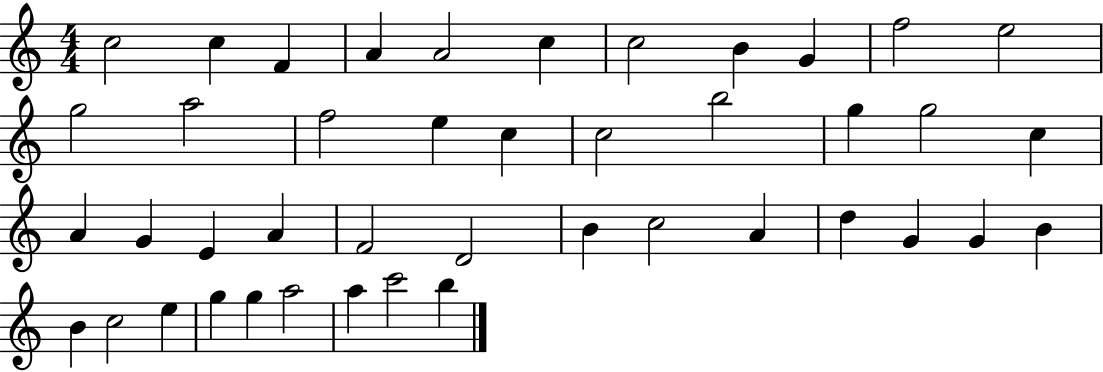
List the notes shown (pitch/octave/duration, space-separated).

C5/h C5/q F4/q A4/q A4/h C5/q C5/h B4/q G4/q F5/h E5/h G5/h A5/h F5/h E5/q C5/q C5/h B5/h G5/q G5/h C5/q A4/q G4/q E4/q A4/q F4/h D4/h B4/q C5/h A4/q D5/q G4/q G4/q B4/q B4/q C5/h E5/q G5/q G5/q A5/h A5/q C6/h B5/q